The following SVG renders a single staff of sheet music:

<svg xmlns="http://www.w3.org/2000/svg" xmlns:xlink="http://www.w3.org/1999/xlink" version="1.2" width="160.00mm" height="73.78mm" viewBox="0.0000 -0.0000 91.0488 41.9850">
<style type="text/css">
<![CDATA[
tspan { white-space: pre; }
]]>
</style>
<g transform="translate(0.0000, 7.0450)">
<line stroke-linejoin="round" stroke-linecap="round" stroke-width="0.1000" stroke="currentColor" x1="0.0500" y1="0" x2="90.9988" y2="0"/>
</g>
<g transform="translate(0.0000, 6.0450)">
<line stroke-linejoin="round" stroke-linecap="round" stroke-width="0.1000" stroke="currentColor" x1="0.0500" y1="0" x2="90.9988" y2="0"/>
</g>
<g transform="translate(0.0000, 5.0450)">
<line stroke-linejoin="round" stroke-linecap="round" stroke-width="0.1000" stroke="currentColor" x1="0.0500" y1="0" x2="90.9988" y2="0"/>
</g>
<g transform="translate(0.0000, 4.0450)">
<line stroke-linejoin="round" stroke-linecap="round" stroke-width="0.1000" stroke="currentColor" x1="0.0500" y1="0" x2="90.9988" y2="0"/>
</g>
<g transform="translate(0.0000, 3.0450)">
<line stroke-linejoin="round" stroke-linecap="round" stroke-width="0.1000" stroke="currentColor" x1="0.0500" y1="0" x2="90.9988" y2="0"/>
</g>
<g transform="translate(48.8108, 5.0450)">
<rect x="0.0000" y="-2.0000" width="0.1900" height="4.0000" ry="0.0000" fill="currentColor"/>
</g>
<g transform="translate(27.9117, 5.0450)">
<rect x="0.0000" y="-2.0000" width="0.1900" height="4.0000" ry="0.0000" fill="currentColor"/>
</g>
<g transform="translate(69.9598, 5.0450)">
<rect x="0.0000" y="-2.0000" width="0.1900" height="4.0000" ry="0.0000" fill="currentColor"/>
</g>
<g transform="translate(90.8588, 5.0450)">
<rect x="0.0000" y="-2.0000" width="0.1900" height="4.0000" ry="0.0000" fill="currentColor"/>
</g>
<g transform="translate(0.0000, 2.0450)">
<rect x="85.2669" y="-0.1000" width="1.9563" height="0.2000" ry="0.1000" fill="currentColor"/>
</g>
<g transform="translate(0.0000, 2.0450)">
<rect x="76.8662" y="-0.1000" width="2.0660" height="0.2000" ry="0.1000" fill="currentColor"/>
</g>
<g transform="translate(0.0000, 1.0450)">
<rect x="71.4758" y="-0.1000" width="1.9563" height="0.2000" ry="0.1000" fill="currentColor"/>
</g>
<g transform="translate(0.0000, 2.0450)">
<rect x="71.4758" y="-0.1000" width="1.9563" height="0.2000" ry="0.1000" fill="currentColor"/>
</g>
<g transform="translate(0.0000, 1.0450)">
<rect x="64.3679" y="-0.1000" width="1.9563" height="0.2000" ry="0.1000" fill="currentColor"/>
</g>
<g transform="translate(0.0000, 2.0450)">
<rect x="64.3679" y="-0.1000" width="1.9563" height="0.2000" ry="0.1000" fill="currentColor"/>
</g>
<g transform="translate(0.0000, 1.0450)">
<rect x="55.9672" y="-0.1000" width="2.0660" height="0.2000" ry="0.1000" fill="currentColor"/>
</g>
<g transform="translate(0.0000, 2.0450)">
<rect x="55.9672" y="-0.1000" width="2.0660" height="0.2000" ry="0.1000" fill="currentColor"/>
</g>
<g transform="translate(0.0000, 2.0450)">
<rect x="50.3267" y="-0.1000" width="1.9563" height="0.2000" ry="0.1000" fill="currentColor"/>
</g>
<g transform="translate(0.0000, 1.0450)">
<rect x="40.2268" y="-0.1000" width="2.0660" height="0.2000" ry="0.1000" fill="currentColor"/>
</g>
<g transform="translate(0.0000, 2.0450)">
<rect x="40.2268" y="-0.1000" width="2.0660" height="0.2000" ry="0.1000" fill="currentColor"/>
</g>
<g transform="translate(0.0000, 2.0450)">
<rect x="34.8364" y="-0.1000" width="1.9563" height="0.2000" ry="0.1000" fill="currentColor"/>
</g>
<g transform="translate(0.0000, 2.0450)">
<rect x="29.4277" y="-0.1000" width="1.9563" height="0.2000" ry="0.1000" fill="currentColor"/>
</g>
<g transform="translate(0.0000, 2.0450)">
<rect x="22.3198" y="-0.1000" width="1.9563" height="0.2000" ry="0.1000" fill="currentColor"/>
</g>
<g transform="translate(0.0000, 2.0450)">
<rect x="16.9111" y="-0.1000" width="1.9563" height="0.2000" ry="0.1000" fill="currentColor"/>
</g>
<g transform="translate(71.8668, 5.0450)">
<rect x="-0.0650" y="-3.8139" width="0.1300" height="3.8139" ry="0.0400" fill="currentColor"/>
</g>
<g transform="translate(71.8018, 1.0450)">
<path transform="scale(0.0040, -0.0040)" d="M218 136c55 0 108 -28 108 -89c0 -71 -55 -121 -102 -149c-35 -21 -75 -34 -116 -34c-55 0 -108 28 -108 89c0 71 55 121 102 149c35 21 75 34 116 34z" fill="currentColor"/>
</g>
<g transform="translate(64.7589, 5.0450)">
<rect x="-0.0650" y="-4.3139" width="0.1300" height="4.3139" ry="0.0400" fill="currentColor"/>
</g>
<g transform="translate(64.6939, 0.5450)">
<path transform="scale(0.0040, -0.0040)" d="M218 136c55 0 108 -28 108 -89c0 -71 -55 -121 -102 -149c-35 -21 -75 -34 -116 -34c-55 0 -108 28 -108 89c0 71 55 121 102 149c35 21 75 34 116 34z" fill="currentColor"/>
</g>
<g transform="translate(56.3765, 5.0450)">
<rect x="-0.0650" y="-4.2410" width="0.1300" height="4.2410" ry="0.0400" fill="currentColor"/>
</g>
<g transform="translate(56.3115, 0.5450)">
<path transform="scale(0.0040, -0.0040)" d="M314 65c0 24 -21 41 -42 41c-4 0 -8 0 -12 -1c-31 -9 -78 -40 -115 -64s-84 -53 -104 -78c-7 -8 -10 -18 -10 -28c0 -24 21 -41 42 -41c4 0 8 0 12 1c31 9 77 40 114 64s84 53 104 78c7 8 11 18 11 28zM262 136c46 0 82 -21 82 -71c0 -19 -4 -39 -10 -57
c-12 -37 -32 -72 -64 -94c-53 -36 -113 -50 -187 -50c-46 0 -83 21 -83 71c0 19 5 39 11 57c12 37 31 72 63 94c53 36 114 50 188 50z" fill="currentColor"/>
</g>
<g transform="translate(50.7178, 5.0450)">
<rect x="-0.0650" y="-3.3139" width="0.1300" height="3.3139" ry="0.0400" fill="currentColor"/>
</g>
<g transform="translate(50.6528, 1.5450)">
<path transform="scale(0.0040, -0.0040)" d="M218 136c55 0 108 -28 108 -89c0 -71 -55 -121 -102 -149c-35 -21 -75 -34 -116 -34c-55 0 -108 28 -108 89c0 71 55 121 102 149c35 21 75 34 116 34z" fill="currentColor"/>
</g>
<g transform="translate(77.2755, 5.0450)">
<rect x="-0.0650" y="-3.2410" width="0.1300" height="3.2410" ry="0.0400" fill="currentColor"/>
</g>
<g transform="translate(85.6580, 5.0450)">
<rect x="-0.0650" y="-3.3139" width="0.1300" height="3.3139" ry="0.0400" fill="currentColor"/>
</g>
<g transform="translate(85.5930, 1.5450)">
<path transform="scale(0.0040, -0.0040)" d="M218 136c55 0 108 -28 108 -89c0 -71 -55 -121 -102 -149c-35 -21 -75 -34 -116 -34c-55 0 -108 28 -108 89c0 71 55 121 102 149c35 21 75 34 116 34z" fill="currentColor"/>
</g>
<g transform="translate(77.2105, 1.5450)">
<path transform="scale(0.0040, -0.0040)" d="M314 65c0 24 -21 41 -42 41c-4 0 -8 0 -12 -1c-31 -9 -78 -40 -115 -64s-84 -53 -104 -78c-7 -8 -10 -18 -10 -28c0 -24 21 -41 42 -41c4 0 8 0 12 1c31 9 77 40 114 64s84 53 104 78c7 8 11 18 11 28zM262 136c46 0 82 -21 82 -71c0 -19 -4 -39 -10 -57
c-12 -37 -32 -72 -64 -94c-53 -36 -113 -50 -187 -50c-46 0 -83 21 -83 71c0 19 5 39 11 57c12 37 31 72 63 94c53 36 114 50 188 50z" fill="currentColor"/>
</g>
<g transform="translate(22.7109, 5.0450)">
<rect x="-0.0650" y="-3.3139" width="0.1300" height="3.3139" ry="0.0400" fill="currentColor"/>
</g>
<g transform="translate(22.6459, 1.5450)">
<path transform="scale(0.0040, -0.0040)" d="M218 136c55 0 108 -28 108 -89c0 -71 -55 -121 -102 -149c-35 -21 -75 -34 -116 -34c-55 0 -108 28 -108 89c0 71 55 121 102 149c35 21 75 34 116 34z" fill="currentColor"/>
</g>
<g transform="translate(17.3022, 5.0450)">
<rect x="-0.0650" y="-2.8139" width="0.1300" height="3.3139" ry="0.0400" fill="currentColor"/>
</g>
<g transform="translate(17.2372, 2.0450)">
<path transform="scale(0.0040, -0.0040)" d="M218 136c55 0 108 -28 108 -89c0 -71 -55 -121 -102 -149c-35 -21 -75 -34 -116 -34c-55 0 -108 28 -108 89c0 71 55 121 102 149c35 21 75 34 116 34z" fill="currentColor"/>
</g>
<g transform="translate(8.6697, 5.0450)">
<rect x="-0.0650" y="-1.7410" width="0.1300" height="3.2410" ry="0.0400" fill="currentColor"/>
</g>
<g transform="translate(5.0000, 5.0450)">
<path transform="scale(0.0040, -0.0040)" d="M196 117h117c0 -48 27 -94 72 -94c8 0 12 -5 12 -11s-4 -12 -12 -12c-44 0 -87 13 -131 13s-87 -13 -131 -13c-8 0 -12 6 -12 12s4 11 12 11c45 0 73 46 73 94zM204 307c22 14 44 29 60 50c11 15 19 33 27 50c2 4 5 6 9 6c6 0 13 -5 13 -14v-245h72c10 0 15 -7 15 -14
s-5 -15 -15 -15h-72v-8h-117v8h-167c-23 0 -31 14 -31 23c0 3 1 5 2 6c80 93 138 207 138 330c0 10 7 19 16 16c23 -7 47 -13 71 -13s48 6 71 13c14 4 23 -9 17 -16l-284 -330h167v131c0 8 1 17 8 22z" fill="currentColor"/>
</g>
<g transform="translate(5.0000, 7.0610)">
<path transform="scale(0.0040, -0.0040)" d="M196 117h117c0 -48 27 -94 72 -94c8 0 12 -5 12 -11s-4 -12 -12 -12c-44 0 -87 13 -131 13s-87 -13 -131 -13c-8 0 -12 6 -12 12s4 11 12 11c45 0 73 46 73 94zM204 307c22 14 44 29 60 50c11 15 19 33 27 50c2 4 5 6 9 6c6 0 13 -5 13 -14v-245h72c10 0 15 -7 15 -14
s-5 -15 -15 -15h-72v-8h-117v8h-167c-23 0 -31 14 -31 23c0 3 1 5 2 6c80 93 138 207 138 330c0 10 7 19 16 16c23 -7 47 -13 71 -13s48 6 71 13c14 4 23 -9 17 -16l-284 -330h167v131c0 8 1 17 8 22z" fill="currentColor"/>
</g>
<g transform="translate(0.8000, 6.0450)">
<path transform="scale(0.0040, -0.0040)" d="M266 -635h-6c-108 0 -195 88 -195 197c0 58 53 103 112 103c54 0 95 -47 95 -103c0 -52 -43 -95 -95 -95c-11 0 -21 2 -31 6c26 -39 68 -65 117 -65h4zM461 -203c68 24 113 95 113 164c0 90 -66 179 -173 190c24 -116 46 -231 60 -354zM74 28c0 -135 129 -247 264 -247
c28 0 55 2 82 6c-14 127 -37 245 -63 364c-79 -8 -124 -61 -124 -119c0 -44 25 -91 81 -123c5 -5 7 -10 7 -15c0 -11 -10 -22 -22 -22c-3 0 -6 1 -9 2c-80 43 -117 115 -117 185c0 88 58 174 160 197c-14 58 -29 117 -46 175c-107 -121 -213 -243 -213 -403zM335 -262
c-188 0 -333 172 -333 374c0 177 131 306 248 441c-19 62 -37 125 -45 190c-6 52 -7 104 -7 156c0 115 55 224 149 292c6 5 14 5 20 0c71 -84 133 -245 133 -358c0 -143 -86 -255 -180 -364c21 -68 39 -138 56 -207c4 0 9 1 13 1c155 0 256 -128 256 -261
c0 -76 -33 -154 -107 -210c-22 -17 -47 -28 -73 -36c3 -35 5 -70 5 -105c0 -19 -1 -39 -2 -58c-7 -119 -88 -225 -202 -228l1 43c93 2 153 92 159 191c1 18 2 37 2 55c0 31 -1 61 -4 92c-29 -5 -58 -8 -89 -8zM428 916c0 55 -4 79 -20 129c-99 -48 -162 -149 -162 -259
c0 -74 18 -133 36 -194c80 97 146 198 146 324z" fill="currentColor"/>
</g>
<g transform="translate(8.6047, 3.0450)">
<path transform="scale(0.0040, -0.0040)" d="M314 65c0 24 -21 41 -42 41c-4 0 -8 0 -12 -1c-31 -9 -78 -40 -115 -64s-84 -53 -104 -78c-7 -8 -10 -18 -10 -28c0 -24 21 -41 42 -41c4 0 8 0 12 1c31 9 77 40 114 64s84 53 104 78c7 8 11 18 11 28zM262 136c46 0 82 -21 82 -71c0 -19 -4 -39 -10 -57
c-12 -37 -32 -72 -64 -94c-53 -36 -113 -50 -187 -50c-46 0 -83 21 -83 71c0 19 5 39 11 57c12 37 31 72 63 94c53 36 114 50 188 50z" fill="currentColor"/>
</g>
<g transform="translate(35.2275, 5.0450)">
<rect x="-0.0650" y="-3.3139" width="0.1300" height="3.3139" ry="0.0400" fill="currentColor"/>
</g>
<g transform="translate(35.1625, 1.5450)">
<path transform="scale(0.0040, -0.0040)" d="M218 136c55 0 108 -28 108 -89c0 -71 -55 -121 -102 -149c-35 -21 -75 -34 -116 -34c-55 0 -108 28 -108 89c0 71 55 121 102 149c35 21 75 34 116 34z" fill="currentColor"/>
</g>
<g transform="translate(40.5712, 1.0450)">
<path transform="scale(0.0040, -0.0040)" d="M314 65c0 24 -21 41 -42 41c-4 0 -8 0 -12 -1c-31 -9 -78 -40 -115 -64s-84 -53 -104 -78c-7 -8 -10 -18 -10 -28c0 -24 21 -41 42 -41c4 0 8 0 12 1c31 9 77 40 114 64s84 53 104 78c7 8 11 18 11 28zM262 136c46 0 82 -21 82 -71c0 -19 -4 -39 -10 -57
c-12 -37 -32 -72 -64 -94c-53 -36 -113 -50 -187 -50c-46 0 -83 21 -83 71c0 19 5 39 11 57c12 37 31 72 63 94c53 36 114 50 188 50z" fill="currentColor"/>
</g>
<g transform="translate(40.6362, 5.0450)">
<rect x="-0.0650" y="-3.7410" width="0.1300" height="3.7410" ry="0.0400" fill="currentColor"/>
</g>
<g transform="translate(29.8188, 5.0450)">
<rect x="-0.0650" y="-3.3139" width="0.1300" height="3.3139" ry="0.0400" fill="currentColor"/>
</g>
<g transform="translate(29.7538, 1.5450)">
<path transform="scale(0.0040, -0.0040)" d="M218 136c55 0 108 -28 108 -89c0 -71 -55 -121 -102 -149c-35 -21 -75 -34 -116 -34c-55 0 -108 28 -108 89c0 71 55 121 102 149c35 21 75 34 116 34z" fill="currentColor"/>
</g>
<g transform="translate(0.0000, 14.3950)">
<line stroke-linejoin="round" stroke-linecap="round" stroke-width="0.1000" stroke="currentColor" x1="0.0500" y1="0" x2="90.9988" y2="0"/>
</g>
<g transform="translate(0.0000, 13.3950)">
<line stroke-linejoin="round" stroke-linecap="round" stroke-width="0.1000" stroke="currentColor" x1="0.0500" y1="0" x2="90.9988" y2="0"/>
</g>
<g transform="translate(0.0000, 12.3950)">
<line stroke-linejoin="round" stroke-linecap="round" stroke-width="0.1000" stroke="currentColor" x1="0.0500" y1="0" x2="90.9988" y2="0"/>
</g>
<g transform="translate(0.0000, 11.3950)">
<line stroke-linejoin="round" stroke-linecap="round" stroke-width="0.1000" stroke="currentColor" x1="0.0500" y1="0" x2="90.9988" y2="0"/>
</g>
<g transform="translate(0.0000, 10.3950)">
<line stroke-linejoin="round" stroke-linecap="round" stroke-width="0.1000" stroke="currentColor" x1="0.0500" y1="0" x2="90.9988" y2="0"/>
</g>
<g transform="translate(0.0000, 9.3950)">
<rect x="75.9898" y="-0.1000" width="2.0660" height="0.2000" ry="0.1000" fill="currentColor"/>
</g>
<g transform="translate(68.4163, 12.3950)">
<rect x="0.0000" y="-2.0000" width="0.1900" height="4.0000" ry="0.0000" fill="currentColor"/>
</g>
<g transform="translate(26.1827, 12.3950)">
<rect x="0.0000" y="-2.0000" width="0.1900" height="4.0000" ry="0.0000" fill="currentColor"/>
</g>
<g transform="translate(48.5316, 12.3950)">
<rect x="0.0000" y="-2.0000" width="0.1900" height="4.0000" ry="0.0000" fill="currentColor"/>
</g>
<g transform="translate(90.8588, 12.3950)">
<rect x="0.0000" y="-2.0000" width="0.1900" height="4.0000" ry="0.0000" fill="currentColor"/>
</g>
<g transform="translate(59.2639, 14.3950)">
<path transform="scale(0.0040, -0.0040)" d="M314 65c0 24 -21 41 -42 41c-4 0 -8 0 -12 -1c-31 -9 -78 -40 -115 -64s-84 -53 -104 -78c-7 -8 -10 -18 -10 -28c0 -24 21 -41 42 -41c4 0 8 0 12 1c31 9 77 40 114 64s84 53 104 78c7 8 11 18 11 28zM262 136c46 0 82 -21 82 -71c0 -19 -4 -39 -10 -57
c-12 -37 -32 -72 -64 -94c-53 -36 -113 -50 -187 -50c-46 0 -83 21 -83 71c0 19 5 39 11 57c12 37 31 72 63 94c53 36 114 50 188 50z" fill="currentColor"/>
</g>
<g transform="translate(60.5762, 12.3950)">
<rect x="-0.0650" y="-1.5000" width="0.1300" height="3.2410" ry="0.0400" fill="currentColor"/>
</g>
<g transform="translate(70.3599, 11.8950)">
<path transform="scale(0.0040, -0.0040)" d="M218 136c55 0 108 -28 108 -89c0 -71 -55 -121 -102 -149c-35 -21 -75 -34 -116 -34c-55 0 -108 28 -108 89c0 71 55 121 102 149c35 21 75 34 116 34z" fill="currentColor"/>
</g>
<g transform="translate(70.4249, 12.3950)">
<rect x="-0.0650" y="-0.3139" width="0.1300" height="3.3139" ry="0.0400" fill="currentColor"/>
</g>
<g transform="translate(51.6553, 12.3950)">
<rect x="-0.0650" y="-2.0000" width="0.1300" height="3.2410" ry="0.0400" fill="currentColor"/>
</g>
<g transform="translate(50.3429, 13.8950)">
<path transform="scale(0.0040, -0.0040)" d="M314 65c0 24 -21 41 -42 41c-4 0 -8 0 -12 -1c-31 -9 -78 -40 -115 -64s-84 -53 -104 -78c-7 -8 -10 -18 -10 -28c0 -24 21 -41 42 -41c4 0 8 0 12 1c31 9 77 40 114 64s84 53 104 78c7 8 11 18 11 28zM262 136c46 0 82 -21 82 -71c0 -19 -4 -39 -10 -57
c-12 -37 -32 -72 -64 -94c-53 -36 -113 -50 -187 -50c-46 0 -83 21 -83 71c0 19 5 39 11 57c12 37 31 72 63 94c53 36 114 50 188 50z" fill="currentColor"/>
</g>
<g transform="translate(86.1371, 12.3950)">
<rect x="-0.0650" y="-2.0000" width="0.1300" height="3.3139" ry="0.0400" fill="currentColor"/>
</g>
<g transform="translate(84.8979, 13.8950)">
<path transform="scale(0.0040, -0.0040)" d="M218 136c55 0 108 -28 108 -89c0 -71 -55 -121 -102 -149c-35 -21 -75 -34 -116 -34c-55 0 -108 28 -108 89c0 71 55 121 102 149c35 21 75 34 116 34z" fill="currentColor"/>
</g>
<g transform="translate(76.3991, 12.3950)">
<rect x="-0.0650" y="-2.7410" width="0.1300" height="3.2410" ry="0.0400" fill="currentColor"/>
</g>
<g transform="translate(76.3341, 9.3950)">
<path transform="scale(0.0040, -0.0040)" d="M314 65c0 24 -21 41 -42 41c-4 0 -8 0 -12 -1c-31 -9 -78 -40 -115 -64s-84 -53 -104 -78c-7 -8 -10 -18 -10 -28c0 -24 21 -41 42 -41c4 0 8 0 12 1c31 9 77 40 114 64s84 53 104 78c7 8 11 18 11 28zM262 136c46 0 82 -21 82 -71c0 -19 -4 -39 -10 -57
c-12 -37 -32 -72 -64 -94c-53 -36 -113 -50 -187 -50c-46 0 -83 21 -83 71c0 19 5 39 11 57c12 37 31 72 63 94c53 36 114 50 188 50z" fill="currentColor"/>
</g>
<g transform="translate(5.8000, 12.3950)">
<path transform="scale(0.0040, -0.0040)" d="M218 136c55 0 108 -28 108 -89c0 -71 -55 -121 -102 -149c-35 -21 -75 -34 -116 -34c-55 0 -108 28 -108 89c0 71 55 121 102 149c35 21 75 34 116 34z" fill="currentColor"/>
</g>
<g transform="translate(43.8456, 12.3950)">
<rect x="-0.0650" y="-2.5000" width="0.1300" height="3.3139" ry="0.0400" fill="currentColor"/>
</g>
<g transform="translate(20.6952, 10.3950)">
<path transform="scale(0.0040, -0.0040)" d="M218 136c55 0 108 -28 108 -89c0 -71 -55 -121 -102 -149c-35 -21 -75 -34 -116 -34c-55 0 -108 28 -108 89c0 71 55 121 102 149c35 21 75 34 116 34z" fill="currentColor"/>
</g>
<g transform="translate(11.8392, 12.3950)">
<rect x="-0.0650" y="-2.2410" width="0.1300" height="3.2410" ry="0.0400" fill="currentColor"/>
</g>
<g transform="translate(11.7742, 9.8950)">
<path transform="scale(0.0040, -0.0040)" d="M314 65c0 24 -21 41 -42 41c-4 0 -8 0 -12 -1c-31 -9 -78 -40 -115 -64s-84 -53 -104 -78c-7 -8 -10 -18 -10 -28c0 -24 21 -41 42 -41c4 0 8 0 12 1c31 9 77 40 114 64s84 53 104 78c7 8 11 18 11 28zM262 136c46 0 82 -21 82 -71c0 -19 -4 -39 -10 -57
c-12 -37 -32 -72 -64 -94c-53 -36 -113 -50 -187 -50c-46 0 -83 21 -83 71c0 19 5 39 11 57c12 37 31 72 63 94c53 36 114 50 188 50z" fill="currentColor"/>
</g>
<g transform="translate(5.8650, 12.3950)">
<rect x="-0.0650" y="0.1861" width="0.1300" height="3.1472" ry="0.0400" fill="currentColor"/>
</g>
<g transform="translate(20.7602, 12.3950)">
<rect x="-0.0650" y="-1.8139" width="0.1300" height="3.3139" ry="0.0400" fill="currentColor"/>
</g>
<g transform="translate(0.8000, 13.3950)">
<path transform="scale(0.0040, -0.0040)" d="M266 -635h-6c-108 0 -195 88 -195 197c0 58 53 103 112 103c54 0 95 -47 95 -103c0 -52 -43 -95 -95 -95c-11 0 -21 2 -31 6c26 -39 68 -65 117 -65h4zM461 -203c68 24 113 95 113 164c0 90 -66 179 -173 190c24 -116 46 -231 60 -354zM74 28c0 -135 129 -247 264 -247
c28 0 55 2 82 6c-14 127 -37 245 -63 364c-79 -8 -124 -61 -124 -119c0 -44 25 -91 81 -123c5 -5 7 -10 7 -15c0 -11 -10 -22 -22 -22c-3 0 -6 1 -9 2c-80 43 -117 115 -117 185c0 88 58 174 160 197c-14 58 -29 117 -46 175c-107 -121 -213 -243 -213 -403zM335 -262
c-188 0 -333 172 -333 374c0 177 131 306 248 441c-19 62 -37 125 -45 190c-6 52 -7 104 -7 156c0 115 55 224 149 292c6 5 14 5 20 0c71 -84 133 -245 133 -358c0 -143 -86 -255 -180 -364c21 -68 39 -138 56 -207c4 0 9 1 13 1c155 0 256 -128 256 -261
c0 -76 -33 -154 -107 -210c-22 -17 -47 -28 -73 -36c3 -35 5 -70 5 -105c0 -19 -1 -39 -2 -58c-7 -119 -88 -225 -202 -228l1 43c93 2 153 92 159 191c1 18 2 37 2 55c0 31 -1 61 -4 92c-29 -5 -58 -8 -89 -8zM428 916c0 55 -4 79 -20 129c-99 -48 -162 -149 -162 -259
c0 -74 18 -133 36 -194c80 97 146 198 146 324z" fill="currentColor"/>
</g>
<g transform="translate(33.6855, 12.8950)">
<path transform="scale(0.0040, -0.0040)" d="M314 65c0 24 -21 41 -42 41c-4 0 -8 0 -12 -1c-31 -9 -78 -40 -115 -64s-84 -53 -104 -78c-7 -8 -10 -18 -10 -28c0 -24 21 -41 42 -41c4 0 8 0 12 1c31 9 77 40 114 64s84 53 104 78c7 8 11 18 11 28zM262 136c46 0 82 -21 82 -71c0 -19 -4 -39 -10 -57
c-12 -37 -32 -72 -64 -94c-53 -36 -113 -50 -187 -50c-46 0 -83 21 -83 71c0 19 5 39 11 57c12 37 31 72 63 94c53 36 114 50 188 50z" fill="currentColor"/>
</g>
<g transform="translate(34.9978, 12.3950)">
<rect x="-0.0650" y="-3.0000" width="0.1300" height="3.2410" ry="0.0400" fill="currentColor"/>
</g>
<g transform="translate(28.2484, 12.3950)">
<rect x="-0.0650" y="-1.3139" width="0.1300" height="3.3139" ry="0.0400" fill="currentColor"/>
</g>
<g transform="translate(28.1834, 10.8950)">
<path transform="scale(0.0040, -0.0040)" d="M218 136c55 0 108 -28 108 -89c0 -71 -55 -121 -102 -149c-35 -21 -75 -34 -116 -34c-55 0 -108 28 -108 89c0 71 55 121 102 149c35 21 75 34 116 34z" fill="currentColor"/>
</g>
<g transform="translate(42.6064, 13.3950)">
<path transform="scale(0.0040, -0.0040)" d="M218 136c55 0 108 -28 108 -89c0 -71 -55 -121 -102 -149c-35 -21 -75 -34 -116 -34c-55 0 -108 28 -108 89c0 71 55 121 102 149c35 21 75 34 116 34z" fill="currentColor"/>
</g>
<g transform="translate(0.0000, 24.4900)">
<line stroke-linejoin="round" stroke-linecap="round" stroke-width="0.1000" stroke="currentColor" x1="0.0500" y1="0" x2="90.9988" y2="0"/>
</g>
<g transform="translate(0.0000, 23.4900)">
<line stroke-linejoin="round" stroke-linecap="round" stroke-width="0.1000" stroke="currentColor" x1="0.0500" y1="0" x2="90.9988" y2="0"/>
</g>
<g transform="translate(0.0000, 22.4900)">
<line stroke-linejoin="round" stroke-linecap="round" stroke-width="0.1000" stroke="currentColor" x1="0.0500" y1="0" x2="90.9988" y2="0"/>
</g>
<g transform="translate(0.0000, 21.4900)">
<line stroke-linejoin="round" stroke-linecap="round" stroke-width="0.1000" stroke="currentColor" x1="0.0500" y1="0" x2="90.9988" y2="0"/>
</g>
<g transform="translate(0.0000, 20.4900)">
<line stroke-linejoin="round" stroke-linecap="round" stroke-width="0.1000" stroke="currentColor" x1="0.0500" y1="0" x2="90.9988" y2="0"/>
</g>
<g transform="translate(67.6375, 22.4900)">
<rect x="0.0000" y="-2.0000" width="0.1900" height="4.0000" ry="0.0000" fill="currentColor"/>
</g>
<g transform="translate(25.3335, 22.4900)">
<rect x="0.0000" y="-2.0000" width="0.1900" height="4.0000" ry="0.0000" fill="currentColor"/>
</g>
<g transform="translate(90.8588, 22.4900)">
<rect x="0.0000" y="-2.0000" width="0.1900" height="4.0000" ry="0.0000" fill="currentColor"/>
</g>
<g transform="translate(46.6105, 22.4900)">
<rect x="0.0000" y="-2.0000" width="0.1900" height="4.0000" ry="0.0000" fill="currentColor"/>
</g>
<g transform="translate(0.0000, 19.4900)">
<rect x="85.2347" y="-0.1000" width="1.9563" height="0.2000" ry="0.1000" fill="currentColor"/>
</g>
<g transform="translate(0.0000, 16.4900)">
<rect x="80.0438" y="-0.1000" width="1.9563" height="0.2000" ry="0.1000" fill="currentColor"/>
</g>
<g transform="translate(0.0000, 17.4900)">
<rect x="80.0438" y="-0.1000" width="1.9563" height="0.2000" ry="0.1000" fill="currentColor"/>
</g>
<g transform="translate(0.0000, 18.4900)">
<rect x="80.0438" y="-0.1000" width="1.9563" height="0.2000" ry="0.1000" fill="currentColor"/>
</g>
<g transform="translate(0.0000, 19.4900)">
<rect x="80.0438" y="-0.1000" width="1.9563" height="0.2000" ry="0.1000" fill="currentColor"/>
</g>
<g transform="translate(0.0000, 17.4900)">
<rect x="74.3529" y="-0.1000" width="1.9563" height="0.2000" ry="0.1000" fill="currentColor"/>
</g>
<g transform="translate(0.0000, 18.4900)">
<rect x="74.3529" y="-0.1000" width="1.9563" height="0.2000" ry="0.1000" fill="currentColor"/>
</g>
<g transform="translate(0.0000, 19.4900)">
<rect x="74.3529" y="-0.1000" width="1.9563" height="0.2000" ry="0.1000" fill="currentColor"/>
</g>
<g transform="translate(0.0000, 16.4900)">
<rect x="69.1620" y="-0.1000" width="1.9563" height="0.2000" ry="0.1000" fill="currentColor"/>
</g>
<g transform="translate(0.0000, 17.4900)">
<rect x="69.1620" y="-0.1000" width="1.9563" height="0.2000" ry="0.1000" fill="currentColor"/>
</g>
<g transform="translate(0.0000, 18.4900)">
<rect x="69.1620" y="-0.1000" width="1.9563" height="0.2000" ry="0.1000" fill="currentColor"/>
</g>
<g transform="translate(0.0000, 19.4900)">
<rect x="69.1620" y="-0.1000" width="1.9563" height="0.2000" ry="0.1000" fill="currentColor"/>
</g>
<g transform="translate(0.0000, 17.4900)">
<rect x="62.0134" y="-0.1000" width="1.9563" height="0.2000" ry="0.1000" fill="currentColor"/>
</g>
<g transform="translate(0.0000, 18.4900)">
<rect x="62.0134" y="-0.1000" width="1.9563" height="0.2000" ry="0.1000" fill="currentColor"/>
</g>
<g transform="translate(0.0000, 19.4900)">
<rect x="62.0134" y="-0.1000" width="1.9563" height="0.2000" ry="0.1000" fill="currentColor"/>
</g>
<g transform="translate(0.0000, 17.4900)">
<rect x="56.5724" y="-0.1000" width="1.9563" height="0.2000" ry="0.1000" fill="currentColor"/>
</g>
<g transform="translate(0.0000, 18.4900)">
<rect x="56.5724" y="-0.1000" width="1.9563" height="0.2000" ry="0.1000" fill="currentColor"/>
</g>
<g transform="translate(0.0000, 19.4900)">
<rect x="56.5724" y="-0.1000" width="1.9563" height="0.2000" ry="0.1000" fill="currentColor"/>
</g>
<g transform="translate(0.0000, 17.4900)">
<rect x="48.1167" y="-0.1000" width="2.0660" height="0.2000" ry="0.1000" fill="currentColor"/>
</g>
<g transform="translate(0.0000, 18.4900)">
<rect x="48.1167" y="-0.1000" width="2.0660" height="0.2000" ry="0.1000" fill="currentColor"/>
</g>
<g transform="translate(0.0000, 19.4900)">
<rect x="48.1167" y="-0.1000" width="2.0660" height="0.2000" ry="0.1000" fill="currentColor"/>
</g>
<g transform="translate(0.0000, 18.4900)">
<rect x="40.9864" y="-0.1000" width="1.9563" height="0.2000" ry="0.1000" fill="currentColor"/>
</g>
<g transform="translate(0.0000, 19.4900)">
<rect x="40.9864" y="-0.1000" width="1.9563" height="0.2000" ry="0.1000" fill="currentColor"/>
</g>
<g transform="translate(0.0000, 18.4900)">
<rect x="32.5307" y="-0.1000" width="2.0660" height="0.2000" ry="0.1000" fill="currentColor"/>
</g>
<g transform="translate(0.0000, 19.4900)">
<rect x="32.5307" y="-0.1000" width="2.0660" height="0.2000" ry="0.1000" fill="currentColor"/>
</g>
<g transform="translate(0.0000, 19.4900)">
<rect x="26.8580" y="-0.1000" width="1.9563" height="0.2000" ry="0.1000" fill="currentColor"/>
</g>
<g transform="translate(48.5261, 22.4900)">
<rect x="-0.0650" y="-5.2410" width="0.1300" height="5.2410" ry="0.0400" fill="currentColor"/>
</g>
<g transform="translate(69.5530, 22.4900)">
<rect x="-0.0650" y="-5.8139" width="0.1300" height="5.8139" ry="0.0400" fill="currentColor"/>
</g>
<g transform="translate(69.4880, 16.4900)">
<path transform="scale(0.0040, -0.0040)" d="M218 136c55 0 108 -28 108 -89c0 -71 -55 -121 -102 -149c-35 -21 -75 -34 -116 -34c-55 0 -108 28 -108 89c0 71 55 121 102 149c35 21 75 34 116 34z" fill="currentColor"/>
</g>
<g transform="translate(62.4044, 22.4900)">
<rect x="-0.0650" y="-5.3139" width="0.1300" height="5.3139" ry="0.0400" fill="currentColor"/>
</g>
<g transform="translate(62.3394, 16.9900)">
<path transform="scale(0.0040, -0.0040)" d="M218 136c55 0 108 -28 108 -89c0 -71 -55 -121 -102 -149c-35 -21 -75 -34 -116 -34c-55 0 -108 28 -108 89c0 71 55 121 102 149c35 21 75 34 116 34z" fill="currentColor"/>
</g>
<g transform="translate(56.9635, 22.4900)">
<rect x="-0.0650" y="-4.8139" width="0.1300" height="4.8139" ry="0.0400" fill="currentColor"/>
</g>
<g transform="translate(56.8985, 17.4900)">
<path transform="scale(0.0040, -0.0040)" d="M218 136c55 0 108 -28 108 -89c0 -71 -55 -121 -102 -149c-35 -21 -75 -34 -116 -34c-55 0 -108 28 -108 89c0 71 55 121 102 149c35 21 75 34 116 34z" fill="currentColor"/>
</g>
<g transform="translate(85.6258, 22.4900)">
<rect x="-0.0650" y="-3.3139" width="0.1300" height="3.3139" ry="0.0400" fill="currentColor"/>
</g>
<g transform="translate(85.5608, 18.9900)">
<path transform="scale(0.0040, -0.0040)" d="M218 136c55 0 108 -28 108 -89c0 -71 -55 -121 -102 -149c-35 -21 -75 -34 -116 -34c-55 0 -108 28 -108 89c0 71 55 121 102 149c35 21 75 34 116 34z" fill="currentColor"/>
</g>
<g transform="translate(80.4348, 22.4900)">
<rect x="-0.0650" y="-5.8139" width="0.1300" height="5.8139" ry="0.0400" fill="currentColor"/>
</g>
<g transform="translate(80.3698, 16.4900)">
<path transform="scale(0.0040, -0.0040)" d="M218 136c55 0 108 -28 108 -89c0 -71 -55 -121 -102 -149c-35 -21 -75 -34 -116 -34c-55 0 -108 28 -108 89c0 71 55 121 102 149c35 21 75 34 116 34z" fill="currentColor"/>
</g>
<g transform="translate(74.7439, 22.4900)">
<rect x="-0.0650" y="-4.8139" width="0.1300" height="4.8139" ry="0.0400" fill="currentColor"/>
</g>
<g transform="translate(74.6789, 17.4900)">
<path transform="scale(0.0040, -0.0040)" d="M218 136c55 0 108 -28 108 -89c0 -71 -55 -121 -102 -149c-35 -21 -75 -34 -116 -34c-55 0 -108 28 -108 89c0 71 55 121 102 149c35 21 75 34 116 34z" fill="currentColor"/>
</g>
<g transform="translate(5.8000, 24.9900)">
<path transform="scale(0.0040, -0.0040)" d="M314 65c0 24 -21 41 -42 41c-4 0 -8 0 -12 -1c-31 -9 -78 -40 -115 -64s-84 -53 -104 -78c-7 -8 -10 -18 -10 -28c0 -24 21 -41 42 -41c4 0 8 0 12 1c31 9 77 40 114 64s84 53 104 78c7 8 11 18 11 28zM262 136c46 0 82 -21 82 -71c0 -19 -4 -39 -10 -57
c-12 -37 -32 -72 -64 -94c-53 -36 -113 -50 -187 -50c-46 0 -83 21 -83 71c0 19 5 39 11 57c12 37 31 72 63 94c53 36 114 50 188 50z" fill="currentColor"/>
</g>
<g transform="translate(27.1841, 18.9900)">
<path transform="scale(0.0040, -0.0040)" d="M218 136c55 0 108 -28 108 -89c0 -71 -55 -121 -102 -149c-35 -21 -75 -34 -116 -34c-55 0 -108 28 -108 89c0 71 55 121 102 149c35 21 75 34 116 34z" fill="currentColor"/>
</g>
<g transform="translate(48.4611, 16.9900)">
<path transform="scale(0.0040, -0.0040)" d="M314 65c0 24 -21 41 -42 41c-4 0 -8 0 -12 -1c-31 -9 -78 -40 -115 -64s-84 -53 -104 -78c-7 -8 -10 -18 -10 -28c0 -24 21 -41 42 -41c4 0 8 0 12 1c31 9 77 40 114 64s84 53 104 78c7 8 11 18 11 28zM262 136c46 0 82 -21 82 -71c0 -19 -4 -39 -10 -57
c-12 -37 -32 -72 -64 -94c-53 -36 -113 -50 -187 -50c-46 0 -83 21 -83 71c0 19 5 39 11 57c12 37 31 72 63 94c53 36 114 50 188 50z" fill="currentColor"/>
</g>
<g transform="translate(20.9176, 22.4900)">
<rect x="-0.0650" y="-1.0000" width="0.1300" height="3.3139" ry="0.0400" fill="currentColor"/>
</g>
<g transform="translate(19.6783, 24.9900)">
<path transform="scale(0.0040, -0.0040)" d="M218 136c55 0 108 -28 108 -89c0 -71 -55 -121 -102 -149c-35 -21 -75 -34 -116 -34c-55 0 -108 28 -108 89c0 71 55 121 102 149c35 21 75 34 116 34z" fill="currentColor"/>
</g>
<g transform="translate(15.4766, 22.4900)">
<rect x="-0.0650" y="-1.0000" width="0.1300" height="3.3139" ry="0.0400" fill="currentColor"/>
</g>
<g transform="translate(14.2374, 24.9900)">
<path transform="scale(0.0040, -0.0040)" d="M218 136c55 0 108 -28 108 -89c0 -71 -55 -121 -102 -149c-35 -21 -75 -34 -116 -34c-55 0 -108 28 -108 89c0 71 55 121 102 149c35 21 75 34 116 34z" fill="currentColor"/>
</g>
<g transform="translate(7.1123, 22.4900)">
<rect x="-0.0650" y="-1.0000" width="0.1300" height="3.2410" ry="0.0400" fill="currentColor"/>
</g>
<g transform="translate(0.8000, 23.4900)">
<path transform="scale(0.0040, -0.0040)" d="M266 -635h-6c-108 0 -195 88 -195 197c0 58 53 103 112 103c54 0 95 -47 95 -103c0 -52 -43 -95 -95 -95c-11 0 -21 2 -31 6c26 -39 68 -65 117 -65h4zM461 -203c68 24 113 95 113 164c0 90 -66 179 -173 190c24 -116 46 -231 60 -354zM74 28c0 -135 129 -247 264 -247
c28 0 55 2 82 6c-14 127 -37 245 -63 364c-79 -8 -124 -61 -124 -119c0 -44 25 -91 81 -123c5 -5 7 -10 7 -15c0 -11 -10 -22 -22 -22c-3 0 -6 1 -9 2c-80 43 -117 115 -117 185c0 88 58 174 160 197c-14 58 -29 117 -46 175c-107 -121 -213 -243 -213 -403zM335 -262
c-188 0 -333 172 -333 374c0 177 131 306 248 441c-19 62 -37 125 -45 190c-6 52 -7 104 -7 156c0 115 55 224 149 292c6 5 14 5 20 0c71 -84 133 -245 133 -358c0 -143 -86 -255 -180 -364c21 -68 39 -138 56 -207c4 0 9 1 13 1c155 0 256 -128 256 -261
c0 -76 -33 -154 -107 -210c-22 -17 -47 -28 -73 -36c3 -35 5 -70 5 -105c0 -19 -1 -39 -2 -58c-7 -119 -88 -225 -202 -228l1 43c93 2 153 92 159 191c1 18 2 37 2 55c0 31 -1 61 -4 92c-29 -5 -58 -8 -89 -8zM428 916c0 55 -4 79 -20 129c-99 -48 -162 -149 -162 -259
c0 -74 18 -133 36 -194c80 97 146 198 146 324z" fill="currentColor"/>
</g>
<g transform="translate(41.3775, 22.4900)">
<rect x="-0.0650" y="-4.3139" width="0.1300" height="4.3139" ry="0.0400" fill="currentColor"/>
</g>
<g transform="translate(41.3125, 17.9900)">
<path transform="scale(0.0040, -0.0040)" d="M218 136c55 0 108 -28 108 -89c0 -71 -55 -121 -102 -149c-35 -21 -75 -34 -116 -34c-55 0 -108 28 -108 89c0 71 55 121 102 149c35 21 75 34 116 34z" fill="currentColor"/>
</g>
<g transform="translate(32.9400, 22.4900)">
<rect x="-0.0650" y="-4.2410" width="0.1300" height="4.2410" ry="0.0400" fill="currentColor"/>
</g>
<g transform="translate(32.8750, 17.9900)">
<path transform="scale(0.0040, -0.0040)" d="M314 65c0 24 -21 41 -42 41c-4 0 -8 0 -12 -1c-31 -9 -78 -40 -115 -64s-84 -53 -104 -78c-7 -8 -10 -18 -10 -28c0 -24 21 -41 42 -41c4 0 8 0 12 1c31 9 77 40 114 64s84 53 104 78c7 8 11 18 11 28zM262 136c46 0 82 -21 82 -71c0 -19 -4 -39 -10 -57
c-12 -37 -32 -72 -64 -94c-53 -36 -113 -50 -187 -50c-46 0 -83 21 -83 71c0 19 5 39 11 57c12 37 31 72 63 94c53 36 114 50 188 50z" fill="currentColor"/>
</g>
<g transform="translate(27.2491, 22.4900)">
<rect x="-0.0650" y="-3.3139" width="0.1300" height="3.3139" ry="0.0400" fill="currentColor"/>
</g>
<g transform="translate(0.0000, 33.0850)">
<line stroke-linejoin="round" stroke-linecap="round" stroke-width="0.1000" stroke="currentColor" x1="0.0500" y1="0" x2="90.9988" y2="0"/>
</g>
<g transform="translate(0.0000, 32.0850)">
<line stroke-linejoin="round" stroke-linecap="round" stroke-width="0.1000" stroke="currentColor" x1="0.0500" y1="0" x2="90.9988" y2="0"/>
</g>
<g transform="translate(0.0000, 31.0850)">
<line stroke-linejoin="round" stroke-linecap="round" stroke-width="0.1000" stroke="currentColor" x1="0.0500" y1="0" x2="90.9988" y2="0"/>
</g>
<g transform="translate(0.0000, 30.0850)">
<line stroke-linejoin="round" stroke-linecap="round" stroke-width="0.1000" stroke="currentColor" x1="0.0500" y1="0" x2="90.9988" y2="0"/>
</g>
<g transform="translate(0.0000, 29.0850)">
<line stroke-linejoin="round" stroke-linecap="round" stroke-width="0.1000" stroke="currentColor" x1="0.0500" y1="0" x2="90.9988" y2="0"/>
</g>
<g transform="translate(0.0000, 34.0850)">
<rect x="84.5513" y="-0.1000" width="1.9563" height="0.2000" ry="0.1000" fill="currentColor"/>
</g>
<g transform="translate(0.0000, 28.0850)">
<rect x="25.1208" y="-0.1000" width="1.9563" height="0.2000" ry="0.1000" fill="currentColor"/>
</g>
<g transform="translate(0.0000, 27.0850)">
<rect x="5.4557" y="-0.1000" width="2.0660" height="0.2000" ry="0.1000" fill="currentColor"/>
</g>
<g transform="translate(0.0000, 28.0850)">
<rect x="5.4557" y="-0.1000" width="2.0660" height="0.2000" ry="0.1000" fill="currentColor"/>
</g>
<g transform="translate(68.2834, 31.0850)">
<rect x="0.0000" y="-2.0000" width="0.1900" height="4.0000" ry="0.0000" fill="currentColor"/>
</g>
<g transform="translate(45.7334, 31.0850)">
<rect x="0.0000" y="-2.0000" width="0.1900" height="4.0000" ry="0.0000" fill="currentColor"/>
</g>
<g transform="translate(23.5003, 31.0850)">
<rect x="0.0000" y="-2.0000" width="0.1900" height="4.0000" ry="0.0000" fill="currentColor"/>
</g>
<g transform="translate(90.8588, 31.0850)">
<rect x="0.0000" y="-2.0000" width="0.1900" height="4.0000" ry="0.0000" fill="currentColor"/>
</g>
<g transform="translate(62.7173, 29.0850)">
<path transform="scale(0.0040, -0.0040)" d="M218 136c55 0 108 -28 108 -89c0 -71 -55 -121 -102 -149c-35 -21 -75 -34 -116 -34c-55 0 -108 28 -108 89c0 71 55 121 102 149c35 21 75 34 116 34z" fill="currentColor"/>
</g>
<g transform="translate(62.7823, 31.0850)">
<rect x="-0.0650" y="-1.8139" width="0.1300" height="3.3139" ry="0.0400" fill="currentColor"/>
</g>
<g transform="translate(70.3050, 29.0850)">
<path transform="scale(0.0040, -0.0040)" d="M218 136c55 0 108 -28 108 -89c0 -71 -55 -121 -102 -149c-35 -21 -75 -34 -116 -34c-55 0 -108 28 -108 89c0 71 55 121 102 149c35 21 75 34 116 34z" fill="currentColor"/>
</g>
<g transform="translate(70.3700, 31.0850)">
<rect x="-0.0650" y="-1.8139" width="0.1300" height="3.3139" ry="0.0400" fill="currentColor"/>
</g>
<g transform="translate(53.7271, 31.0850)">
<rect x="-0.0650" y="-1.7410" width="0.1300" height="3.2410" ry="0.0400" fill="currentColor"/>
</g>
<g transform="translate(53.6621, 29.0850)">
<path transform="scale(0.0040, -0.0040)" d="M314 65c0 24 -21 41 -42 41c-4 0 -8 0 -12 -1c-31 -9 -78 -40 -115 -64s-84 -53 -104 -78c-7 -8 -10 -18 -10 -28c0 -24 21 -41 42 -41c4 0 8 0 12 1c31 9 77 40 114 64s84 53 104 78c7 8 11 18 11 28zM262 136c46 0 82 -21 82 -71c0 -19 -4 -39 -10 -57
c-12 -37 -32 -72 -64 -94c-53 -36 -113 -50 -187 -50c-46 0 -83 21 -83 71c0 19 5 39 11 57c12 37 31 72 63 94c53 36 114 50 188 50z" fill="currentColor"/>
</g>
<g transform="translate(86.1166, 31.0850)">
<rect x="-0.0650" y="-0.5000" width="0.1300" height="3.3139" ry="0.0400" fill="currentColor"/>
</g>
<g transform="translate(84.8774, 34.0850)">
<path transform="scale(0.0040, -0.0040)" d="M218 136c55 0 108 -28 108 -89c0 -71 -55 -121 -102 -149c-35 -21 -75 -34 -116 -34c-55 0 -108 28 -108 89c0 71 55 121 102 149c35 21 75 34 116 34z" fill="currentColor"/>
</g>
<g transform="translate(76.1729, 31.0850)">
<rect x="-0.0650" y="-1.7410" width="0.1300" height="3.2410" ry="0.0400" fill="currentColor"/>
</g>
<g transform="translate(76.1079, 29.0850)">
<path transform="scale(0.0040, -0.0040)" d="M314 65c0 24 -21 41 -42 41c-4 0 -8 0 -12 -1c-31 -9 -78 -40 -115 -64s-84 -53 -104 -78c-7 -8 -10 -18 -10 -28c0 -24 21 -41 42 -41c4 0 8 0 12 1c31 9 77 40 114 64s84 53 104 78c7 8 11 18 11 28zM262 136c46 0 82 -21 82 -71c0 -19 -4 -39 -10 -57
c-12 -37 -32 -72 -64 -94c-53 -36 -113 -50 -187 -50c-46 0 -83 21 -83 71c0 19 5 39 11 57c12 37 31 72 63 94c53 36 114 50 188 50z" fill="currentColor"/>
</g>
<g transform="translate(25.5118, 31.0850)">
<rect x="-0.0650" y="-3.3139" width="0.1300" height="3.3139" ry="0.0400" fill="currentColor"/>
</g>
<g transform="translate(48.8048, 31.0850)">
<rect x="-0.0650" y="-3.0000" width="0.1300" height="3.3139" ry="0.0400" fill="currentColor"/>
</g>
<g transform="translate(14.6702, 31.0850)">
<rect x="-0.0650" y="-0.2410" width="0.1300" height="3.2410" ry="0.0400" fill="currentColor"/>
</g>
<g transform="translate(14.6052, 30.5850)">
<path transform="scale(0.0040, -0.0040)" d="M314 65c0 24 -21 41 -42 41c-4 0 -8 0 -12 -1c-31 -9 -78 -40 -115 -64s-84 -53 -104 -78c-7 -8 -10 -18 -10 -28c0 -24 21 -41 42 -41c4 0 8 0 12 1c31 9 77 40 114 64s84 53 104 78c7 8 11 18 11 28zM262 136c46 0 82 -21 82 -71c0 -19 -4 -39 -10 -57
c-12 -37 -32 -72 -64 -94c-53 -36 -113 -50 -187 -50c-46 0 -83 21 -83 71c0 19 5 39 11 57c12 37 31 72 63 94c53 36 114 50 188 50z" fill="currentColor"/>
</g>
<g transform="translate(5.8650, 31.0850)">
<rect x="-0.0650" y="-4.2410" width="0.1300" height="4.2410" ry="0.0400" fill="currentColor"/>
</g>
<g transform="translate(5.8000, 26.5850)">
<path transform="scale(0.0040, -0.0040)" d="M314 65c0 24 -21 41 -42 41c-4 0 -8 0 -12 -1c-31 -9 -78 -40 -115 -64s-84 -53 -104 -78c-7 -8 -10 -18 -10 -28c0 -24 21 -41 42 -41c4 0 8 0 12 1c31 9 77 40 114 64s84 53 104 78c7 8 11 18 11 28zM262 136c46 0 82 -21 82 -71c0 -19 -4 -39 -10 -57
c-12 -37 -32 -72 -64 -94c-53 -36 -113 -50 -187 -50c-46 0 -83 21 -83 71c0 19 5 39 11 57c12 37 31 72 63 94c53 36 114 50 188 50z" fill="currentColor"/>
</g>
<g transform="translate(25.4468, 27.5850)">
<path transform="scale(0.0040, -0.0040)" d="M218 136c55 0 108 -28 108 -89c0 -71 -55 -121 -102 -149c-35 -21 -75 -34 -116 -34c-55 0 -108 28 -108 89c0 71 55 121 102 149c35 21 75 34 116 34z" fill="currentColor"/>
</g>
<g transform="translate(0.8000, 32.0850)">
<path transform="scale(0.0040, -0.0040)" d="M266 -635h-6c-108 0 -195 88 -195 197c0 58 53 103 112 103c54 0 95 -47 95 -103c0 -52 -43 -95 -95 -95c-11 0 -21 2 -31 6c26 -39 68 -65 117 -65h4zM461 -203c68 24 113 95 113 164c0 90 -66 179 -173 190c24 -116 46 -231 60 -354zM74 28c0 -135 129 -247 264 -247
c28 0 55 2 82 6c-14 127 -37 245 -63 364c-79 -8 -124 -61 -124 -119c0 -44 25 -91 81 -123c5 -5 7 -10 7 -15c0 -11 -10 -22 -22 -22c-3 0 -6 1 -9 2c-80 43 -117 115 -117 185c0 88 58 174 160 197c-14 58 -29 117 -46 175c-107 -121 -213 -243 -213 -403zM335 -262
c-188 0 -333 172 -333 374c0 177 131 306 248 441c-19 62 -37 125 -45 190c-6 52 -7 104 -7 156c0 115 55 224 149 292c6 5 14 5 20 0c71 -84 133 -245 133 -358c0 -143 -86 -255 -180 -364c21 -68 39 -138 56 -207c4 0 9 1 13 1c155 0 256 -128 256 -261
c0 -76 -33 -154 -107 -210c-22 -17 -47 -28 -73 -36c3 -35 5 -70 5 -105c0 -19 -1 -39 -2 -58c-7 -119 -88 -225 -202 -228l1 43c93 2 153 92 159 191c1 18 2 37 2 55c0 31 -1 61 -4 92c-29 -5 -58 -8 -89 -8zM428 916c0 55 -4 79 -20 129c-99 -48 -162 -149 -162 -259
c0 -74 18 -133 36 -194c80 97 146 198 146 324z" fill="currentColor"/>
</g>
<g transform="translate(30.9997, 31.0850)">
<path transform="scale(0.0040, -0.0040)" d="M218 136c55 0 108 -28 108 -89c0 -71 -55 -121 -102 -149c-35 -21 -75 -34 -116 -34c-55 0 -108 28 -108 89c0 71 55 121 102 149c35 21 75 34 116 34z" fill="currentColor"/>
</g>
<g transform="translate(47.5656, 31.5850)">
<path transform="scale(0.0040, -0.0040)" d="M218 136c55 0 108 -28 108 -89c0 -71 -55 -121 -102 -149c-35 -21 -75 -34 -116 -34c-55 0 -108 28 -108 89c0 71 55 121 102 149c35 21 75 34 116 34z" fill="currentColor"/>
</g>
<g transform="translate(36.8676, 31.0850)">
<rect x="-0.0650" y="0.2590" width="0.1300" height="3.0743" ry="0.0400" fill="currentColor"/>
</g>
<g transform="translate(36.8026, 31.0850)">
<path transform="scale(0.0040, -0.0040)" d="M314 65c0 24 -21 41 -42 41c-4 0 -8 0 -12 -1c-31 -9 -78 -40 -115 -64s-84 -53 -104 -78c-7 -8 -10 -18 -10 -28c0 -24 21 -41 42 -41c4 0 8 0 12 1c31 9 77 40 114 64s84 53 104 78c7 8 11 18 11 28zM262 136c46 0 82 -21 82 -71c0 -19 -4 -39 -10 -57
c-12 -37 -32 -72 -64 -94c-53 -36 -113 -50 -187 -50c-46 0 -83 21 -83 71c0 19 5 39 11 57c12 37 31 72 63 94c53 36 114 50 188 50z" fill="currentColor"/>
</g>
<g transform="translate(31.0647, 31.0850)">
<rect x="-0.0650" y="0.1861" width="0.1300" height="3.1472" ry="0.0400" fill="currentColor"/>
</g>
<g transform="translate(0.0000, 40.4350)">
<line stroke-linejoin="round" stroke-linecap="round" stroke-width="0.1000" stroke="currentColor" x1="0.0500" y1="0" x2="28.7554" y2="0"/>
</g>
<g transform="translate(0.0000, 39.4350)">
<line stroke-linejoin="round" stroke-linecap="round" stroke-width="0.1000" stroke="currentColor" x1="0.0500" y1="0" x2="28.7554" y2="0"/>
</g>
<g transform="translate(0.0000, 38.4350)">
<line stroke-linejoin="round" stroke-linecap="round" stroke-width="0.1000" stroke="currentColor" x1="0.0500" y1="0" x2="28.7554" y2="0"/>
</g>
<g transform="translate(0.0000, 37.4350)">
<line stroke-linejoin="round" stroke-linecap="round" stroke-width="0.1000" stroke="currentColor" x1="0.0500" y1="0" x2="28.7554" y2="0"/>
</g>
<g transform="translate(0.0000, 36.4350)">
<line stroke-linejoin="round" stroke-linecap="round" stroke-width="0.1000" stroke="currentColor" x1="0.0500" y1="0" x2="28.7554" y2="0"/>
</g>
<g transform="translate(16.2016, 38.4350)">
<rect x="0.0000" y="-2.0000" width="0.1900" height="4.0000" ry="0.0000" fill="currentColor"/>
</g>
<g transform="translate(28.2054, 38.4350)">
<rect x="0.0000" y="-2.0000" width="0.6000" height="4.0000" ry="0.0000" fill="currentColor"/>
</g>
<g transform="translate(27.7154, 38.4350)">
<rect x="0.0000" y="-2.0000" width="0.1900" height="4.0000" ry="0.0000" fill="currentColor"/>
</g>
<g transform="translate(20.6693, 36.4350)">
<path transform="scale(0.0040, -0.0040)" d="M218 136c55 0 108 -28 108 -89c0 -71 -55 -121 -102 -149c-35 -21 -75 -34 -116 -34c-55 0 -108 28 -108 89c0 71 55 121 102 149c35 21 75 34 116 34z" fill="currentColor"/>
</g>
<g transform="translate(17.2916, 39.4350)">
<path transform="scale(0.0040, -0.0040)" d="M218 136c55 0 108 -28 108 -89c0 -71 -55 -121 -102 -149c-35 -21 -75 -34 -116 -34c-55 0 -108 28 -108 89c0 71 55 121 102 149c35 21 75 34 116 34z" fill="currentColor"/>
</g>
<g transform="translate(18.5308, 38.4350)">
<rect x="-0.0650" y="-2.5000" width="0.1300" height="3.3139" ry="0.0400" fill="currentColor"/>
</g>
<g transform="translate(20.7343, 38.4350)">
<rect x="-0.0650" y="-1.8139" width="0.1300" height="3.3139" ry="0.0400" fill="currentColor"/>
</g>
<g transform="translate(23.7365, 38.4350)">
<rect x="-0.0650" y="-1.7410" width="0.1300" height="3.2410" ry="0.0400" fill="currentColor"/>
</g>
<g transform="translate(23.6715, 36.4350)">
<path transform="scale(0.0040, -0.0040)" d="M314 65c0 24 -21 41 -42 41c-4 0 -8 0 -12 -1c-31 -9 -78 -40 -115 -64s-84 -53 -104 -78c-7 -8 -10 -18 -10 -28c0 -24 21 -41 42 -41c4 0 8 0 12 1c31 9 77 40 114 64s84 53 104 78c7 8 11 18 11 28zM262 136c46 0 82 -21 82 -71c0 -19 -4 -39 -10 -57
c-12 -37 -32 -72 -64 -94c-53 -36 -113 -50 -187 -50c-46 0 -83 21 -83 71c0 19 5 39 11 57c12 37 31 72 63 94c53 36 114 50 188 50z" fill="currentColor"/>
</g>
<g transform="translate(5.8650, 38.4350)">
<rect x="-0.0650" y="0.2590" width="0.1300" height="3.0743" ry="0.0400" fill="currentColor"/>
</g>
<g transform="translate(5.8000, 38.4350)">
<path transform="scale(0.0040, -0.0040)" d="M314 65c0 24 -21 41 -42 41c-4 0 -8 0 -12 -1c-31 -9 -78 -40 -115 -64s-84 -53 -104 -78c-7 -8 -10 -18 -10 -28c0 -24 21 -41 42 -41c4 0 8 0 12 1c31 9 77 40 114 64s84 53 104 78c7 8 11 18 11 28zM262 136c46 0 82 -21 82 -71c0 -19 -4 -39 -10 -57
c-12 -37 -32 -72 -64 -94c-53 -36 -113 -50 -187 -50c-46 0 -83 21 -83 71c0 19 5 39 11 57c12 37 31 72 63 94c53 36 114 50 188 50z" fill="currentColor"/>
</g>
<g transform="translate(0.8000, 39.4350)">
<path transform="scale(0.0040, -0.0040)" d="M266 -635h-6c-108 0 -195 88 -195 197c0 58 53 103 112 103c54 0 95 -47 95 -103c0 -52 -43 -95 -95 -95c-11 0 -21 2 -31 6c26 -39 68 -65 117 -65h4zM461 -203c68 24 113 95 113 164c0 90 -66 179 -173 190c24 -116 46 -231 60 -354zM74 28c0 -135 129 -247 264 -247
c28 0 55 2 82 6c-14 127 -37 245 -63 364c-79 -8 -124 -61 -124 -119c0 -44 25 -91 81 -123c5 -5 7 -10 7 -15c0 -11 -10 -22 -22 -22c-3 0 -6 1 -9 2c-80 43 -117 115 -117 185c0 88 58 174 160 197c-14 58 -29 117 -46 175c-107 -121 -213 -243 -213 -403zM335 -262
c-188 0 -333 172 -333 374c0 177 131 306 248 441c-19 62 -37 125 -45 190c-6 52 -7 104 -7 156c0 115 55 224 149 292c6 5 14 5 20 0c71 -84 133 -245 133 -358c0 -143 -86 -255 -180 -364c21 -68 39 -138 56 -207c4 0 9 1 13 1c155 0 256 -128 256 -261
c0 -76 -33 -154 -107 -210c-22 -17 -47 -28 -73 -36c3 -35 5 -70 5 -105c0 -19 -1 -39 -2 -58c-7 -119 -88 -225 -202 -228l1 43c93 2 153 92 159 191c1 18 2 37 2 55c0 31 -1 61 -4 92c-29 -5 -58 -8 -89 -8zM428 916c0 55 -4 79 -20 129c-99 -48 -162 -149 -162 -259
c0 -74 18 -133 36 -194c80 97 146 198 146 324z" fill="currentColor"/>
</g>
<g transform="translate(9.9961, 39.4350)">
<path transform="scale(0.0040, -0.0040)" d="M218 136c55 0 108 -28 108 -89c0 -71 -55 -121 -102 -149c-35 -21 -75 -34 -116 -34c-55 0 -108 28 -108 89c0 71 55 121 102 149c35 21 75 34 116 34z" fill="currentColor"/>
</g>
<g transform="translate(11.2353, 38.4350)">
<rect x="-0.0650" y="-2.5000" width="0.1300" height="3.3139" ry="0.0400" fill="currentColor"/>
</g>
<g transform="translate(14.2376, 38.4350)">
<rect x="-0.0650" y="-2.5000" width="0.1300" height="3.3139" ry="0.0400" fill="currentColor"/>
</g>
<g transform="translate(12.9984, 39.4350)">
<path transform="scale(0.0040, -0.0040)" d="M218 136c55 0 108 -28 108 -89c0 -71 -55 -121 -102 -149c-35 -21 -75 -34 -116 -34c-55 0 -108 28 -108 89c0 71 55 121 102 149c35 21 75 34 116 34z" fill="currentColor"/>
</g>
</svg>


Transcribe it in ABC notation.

X:1
T:
M:4/4
L:1/8
K:C
f4 a2 b2 | b2 b2 c'4 | b2 d'4 d'2 | c'2 b4 b2 |
B2 g4 f2 | e2 A4 G2 | F4 E4 | c2 a4 F2 |
D4 D2 D2 | b2 d'4 d'2 | f'4 e'2 f'2 | g'2 e'2 g'2 b2 |
d'4 c4 | b2 B2 B4 | A2 f4 f2 | f2 f4 C2 |
B4 G2 G2 | G2 f2 f4 |]